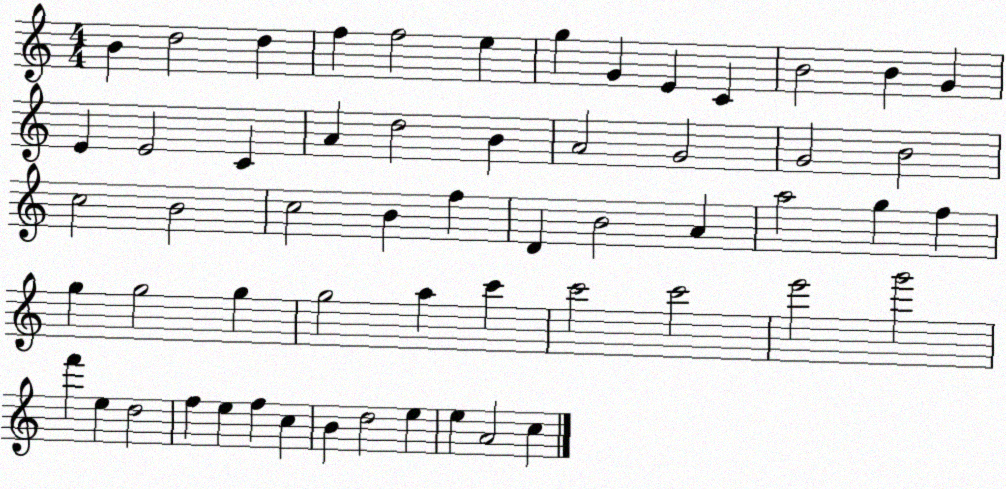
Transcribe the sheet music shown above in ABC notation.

X:1
T:
M:4/4
L:1/8
K:C
B2 d4 d2 | f2 f4 e2 | g2 G2 E2 C2 | B4 B2 G2 |
E2 E4 C2 | A2 d4 B2 | A4 G4 | G4 B4 |
c4 B4 | c4 B2 f2 | D2 B4 A2 | a4 g2 f2 |
g2 g4 g2 | g4 a2 c'2 | c'4 c'4 | e'4 g'4 |
f'2 e2 d4 | f2 e2 f2 c2 | B2 d4 e2 | e2 A4 c2 |]